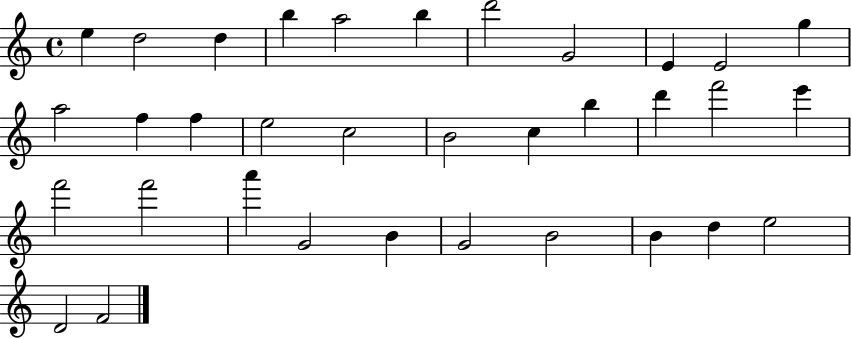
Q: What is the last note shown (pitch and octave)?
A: F4